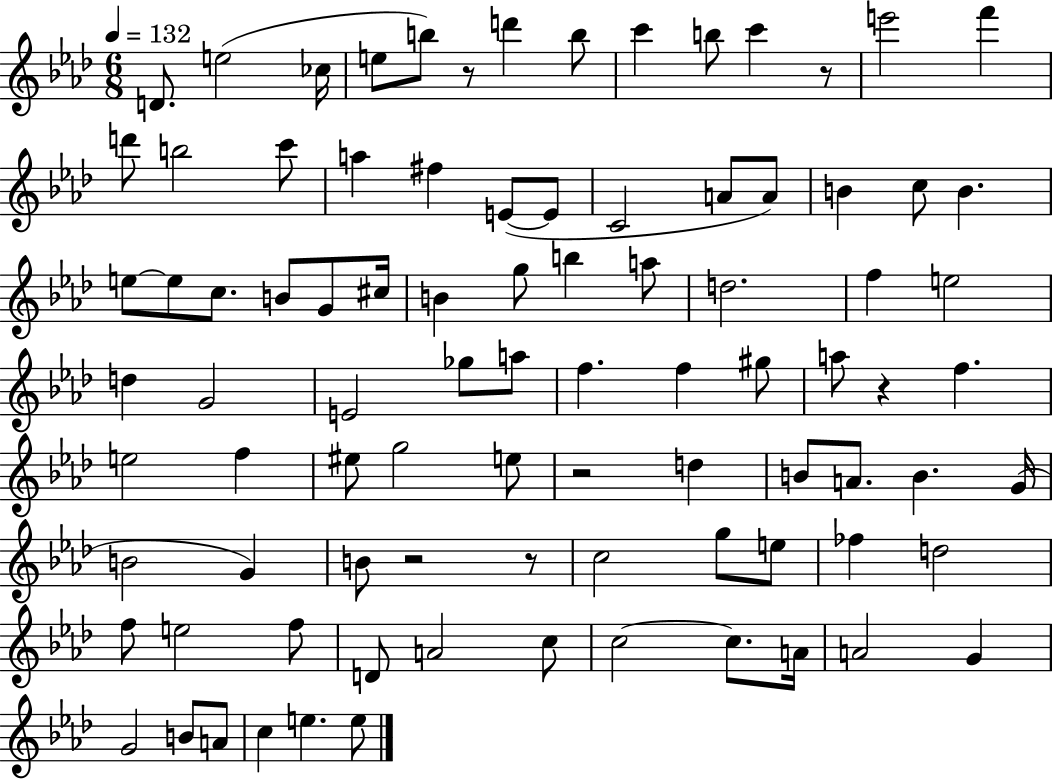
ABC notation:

X:1
T:
M:6/8
L:1/8
Q:1/4=132
K:Ab
=D3/2 (=e4 _c/2 | =e =b) z =d'2 =b | c'2 =b c'2 z | =e'4 f'2 |
=d' =b4 c' | =a2 ^f2 (=E- =E | C4 =A =A) | =B2 c =B3 |
=e- =e c3/2 =B G ^c/2 | =B2 g =b2 =a | =d6 | f2 =e4 |
=d2 G4 | =E4 _g =a | f3 f2 ^g | =a z2 f3 |
=e4 f2 | ^e g4 =e | z4 =d2 | =B =A3/2 =B3 (G/2 |
=B4 G2) | =B z4 z | c4 g =e | _f2 =d4 |
f =e4 f | =D =A4 c | c4- c3/2 =A/2 | =A4 G2 |
G4 =B =A | c2 =e3 =e |]